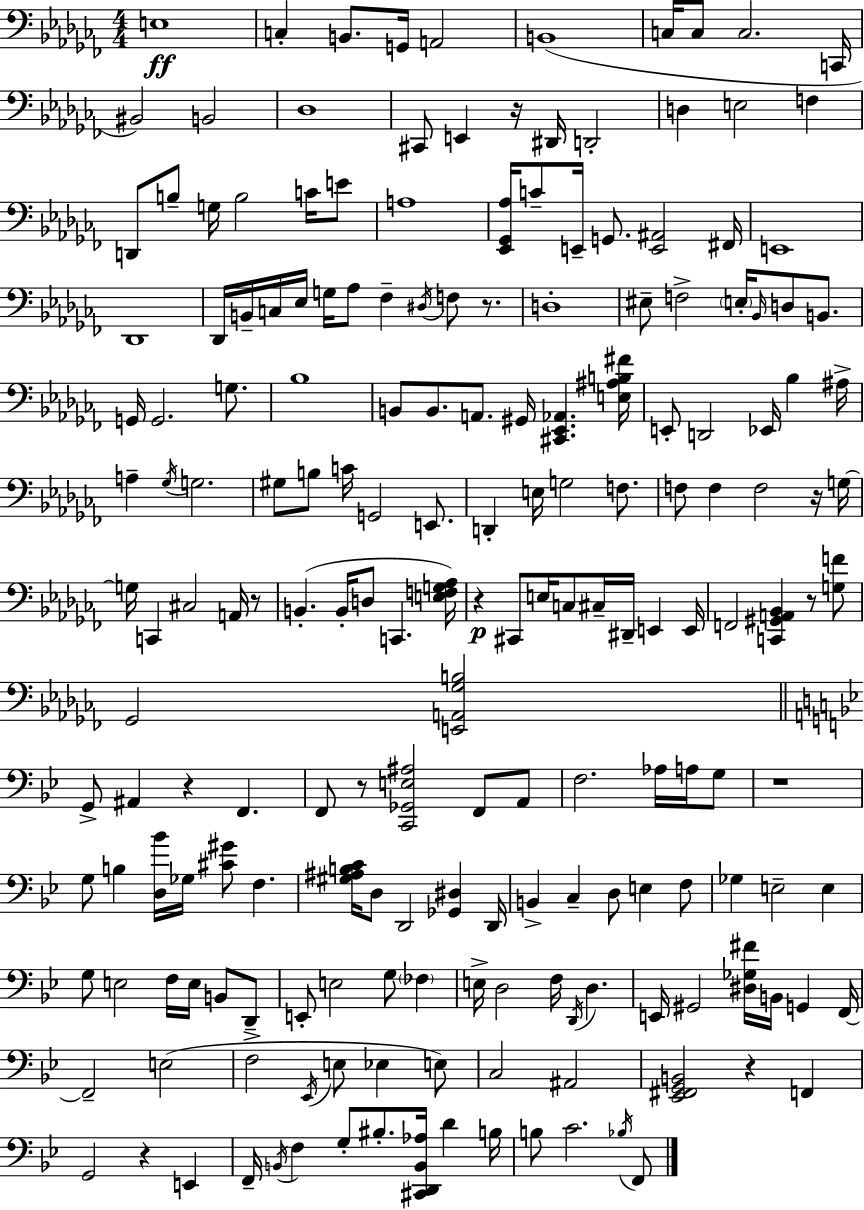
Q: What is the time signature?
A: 4/4